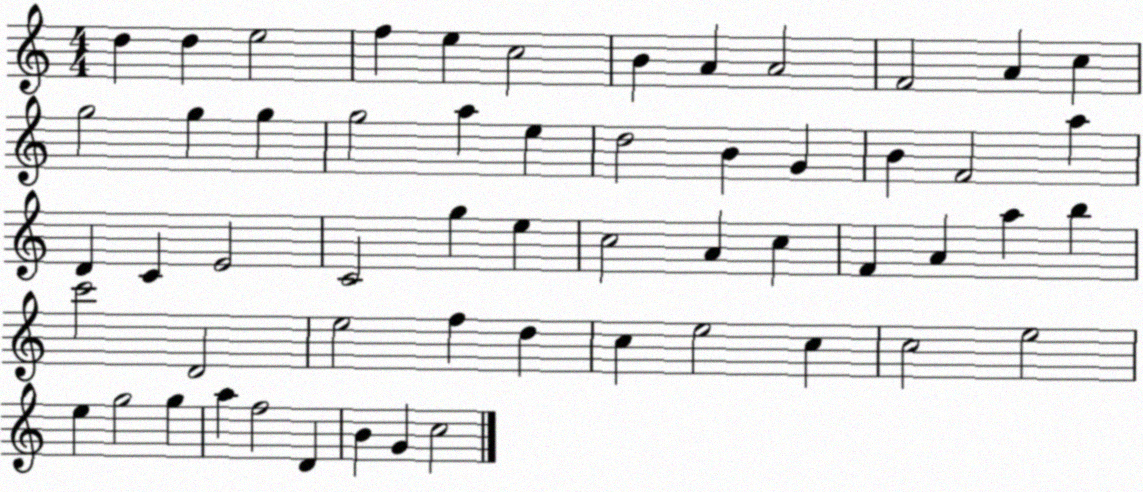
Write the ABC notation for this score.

X:1
T:
M:4/4
L:1/8
K:C
d2 d2 e4 | f2 e2 c4 | B2 A2 A4 | F4 A2 c2 |
g4 g2 g2 | g4 a2 e2 | d4 B2 G2 | B2 F4 a2 |
D2 C2 E4 | C4 g2 e2 | c4 A2 c2 | F2 A2 a2 b2 |
c'4 D4 | e4 f2 d2 | c2 e4 c2 | c4 e4 |
e2 g4 g2 | a2 f4 D2 | B2 G2 c4 |]